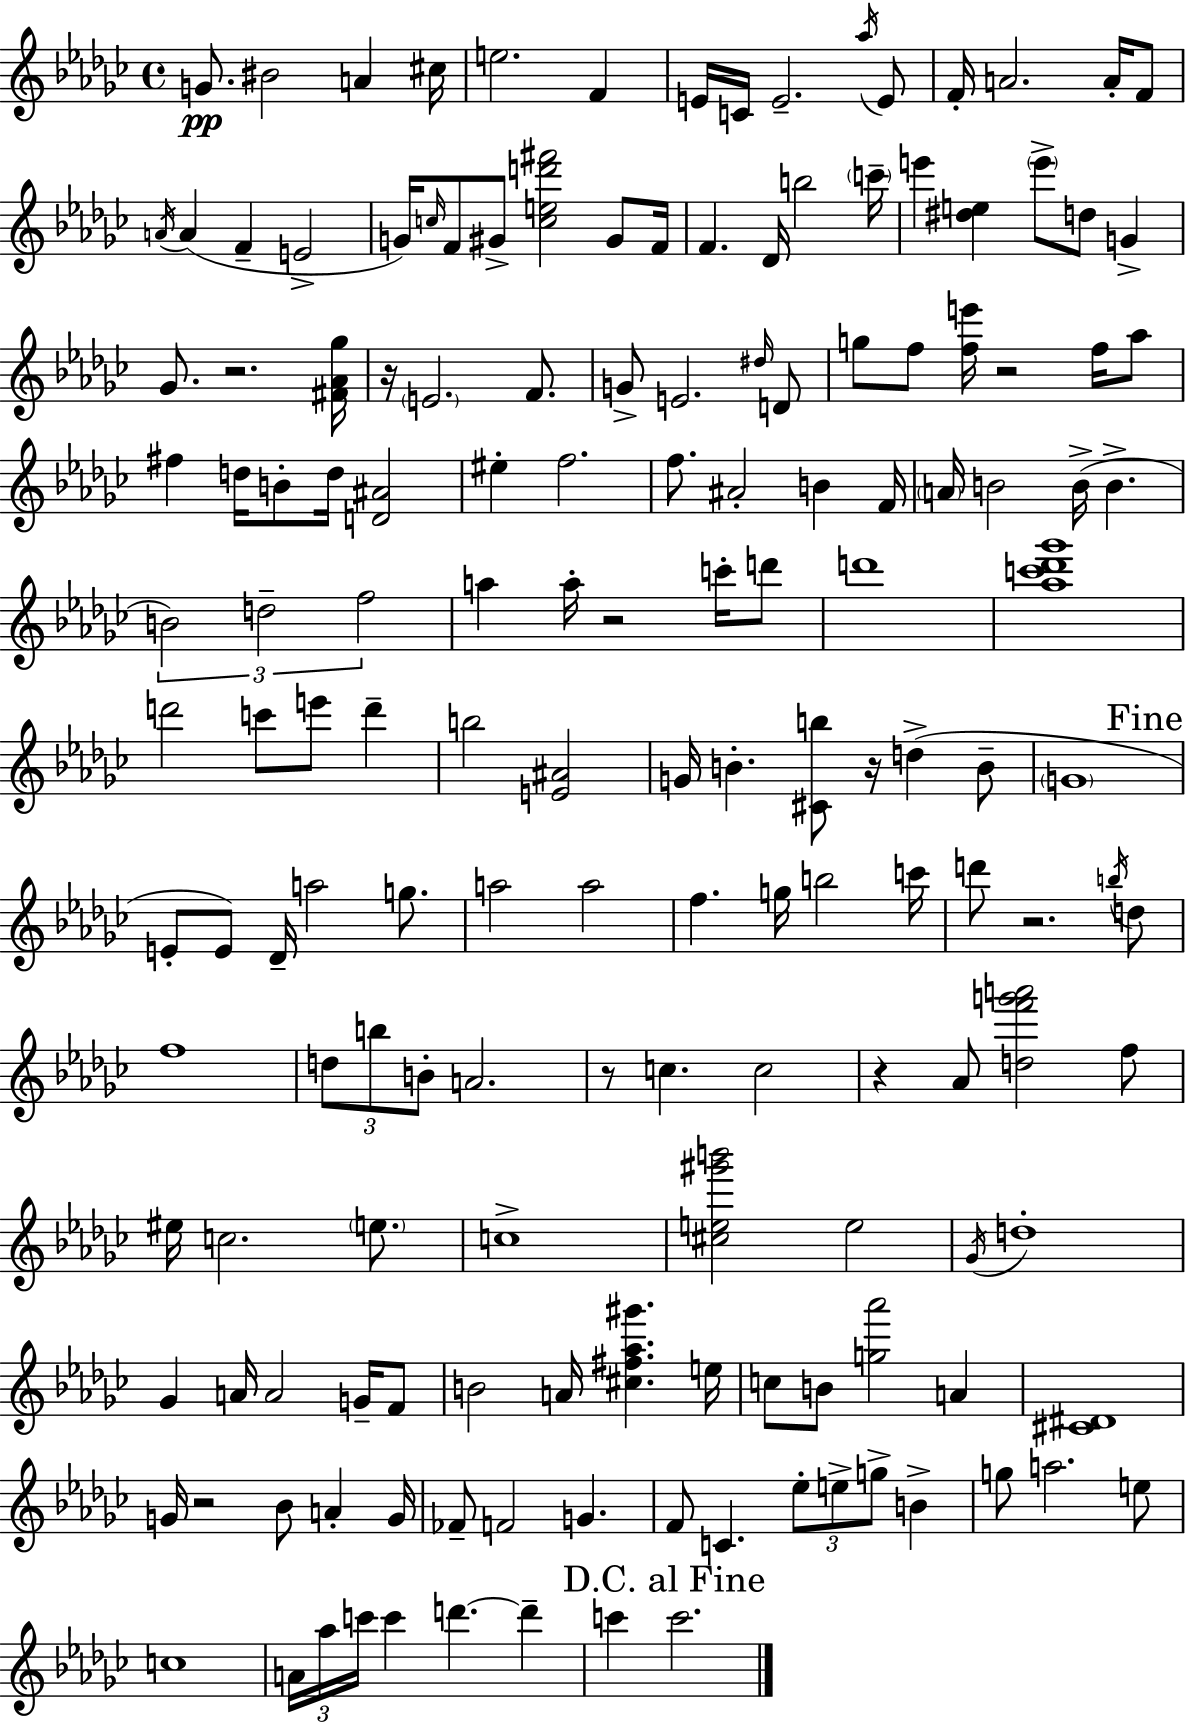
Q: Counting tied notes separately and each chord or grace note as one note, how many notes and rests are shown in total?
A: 164